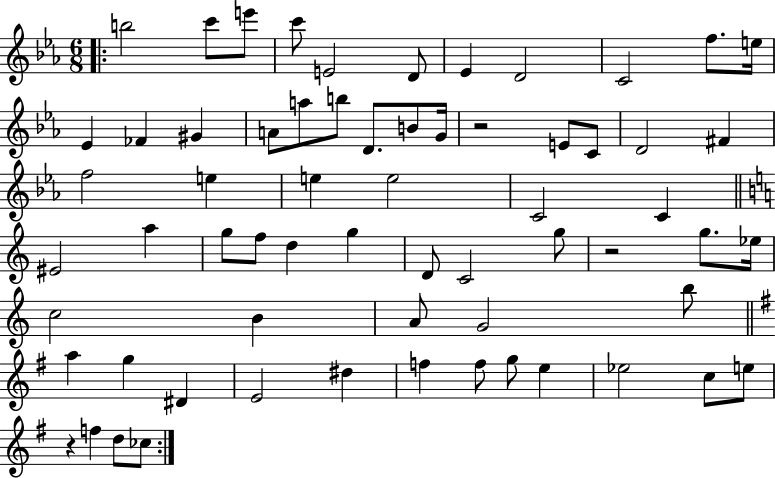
B5/h C6/e E6/e C6/e E4/h D4/e Eb4/q D4/h C4/h F5/e. E5/s Eb4/q Fb4/q G#4/q A4/e A5/e B5/e D4/e. B4/e G4/s R/h E4/e C4/e D4/h F#4/q F5/h E5/q E5/q E5/h C4/h C4/q E#4/h A5/q G5/e F5/e D5/q G5/q D4/e C4/h G5/e R/h G5/e. Eb5/s C5/h B4/q A4/e G4/h B5/e A5/q G5/q D#4/q E4/h D#5/q F5/q F5/e G5/e E5/q Eb5/h C5/e E5/e R/q F5/q D5/e Cb5/e